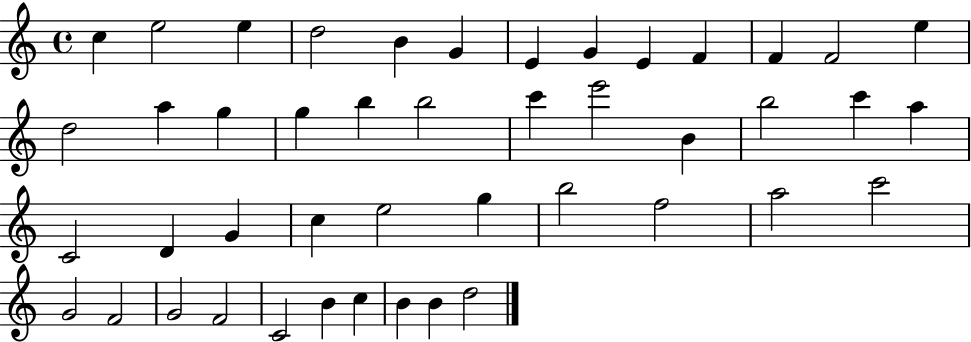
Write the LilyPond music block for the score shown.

{
  \clef treble
  \time 4/4
  \defaultTimeSignature
  \key c \major
  c''4 e''2 e''4 | d''2 b'4 g'4 | e'4 g'4 e'4 f'4 | f'4 f'2 e''4 | \break d''2 a''4 g''4 | g''4 b''4 b''2 | c'''4 e'''2 b'4 | b''2 c'''4 a''4 | \break c'2 d'4 g'4 | c''4 e''2 g''4 | b''2 f''2 | a''2 c'''2 | \break g'2 f'2 | g'2 f'2 | c'2 b'4 c''4 | b'4 b'4 d''2 | \break \bar "|."
}